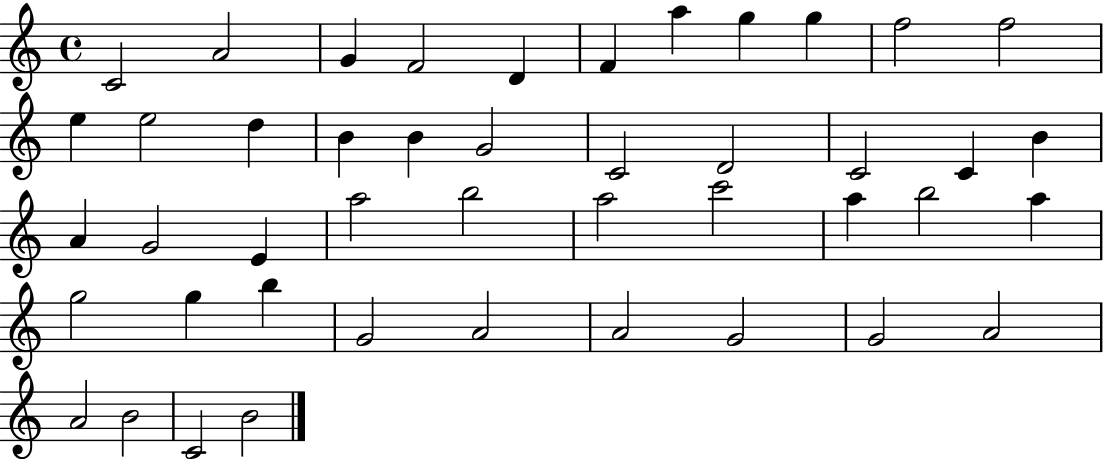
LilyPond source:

{
  \clef treble
  \time 4/4
  \defaultTimeSignature
  \key c \major
  c'2 a'2 | g'4 f'2 d'4 | f'4 a''4 g''4 g''4 | f''2 f''2 | \break e''4 e''2 d''4 | b'4 b'4 g'2 | c'2 d'2 | c'2 c'4 b'4 | \break a'4 g'2 e'4 | a''2 b''2 | a''2 c'''2 | a''4 b''2 a''4 | \break g''2 g''4 b''4 | g'2 a'2 | a'2 g'2 | g'2 a'2 | \break a'2 b'2 | c'2 b'2 | \bar "|."
}